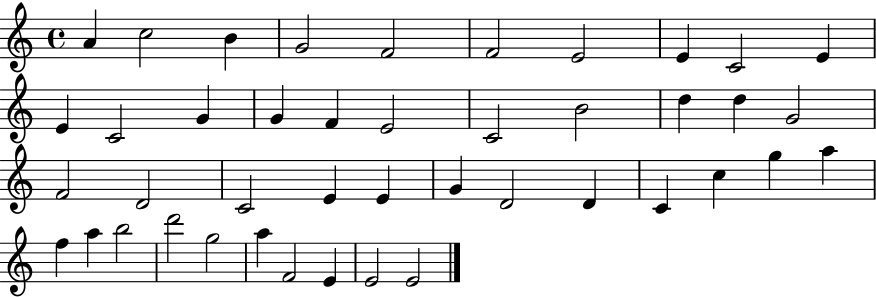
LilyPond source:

{
  \clef treble
  \time 4/4
  \defaultTimeSignature
  \key c \major
  a'4 c''2 b'4 | g'2 f'2 | f'2 e'2 | e'4 c'2 e'4 | \break e'4 c'2 g'4 | g'4 f'4 e'2 | c'2 b'2 | d''4 d''4 g'2 | \break f'2 d'2 | c'2 e'4 e'4 | g'4 d'2 d'4 | c'4 c''4 g''4 a''4 | \break f''4 a''4 b''2 | d'''2 g''2 | a''4 f'2 e'4 | e'2 e'2 | \break \bar "|."
}